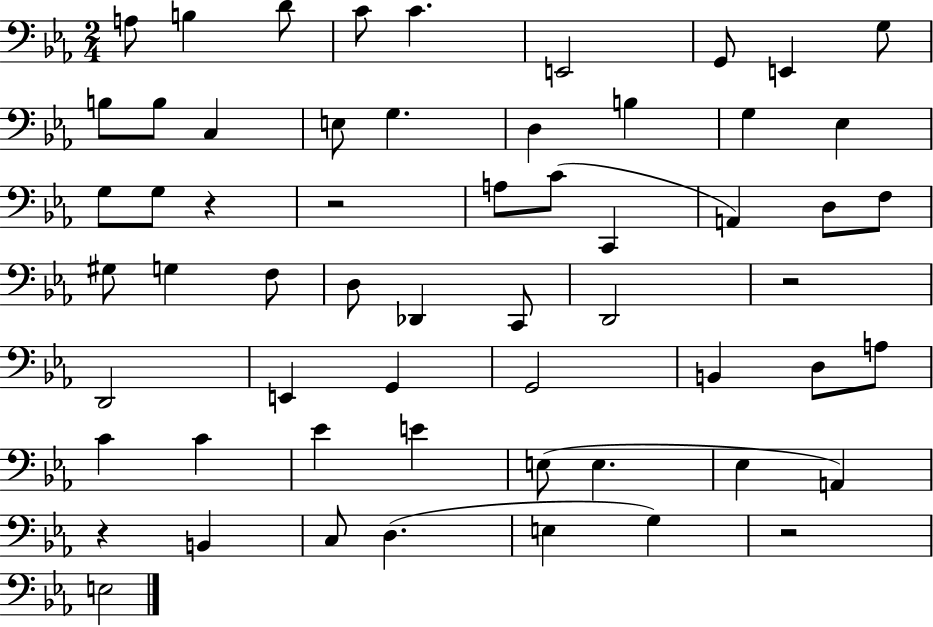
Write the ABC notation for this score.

X:1
T:
M:2/4
L:1/8
K:Eb clef=bass
=A, =B,2 D | C C3 | =E,,4 | G,, =E,,2 G, |
=B, =B, C,2 | =E, G,3 | D,2 =B,2 | G,2 E,2 |
G, G, z2 | z4 | =A, (C C,,2 | =A,,2) D, F, |
^G, =G,2 F, | D, _D,,2 C,, | D,,4 | z4 |
D,,4 | =E,,2 G,,2 | G,,4 | =B,,2 D, =A, |
C2 C2 | E2 =E2 | (=E, =E,3 | E,2 =A,,2) |
z2 =B,,2 | C, (D,3 | =E,2 G,2) | z4 |
=E,4 |]